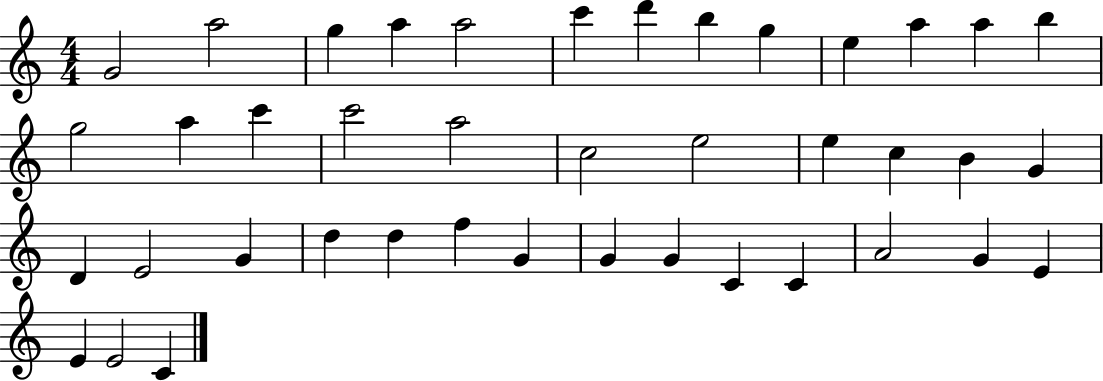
{
  \clef treble
  \numericTimeSignature
  \time 4/4
  \key c \major
  g'2 a''2 | g''4 a''4 a''2 | c'''4 d'''4 b''4 g''4 | e''4 a''4 a''4 b''4 | \break g''2 a''4 c'''4 | c'''2 a''2 | c''2 e''2 | e''4 c''4 b'4 g'4 | \break d'4 e'2 g'4 | d''4 d''4 f''4 g'4 | g'4 g'4 c'4 c'4 | a'2 g'4 e'4 | \break e'4 e'2 c'4 | \bar "|."
}